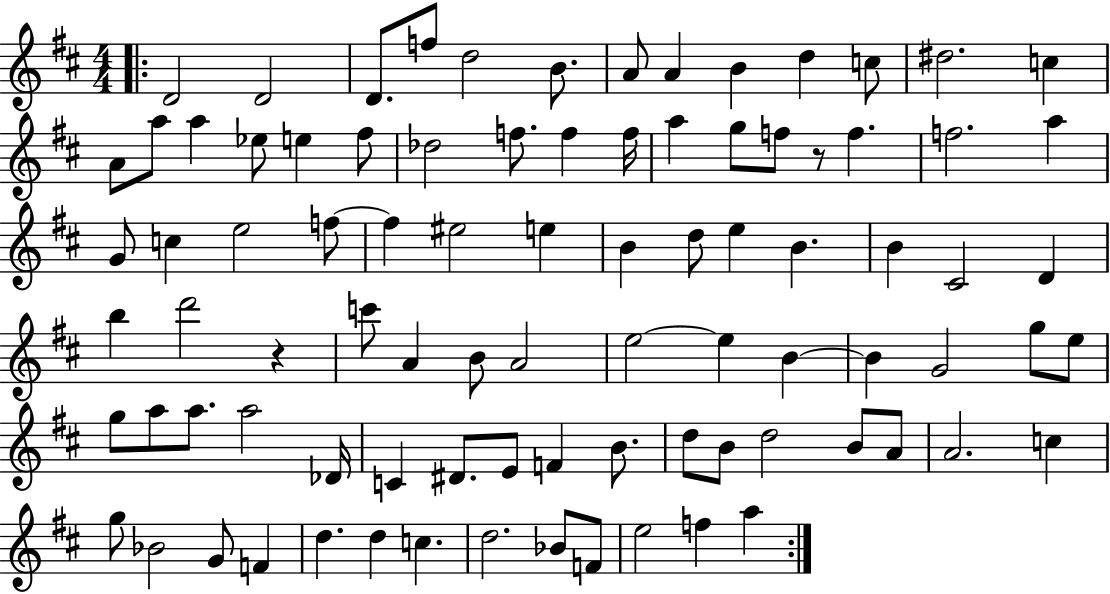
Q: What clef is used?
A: treble